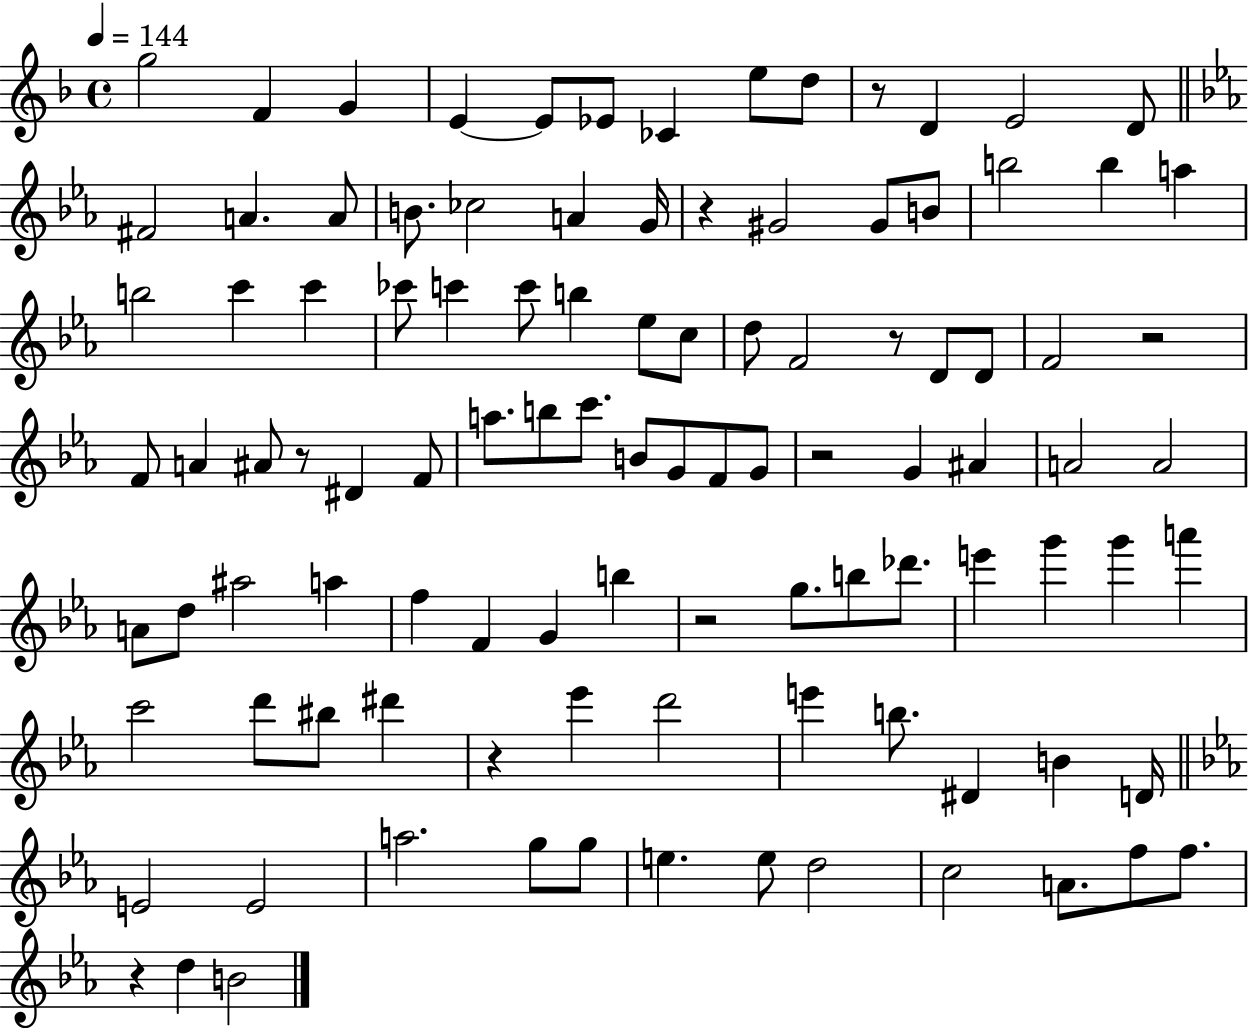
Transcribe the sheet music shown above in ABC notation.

X:1
T:
M:C
L:1/8
Q:1/4=144
K:F
g4 F2 G2 | E2- E _E _C2 =e d | z D2 E4 D ||
K:Eb
^F4 =A3 =A | =B3/2 _c4 =A2 G/2 | z2 ^G4 ^G =B | =b4 =b2 =a2 |
=b4 c'2 c'2 | _c' =c'2 =c' =b2 e =c | d F4 z D D | F4 z4 |
F =A2 ^A z ^D2 F | =a3/2 =b c'3/2 =B G F G | z4 G2 ^A2 | =A4 =A4 |
=A d ^a4 =a2 | f2 F2 G2 =b2 | z4 g3/2 =b _d'3/2 | =e'2 g'2 g'2 =a'2 |
c'4 d' ^b ^d'2 | z2 e'2 d'4 | =e'2 =b3/2 ^D2 =B2 =D/2 ||
K:Eb
=E4 =E4 | =a6 g g | =e3 =e d4 | c4 =A3/2 f f3/2 |
z2 d2 =B4 |]